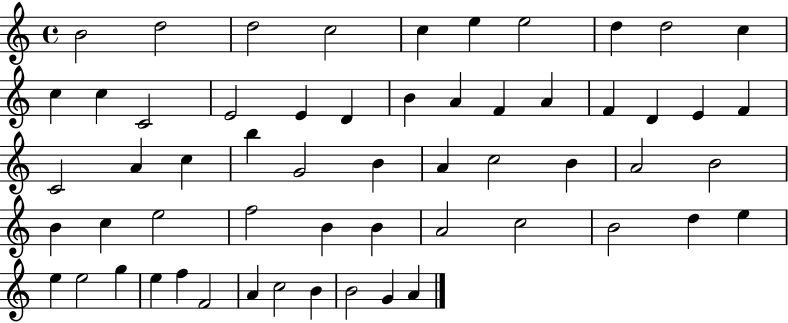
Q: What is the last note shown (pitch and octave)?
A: A4